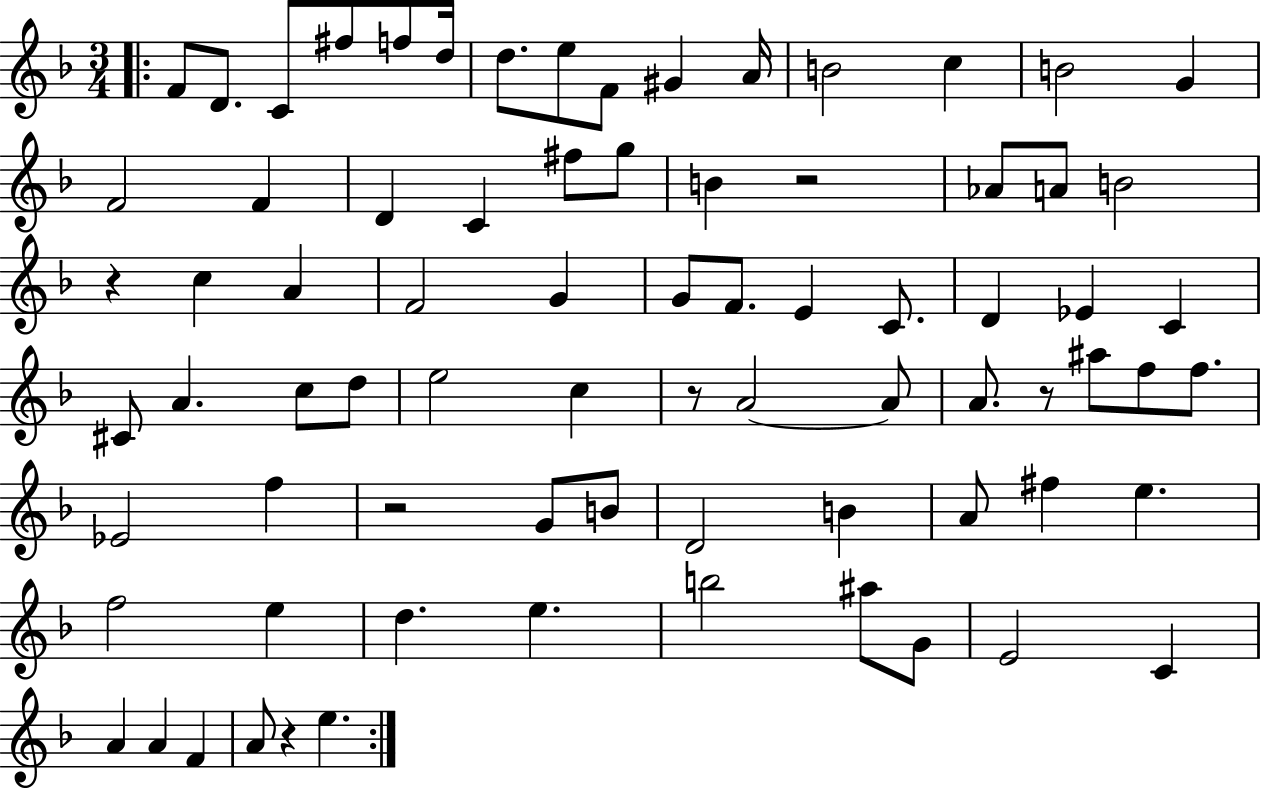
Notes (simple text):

F4/e D4/e. C4/e F#5/e F5/e D5/s D5/e. E5/e F4/e G#4/q A4/s B4/h C5/q B4/h G4/q F4/h F4/q D4/q C4/q F#5/e G5/e B4/q R/h Ab4/e A4/e B4/h R/q C5/q A4/q F4/h G4/q G4/e F4/e. E4/q C4/e. D4/q Eb4/q C4/q C#4/e A4/q. C5/e D5/e E5/h C5/q R/e A4/h A4/e A4/e. R/e A#5/e F5/e F5/e. Eb4/h F5/q R/h G4/e B4/e D4/h B4/q A4/e F#5/q E5/q. F5/h E5/q D5/q. E5/q. B5/h A#5/e G4/e E4/h C4/q A4/q A4/q F4/q A4/e R/q E5/q.